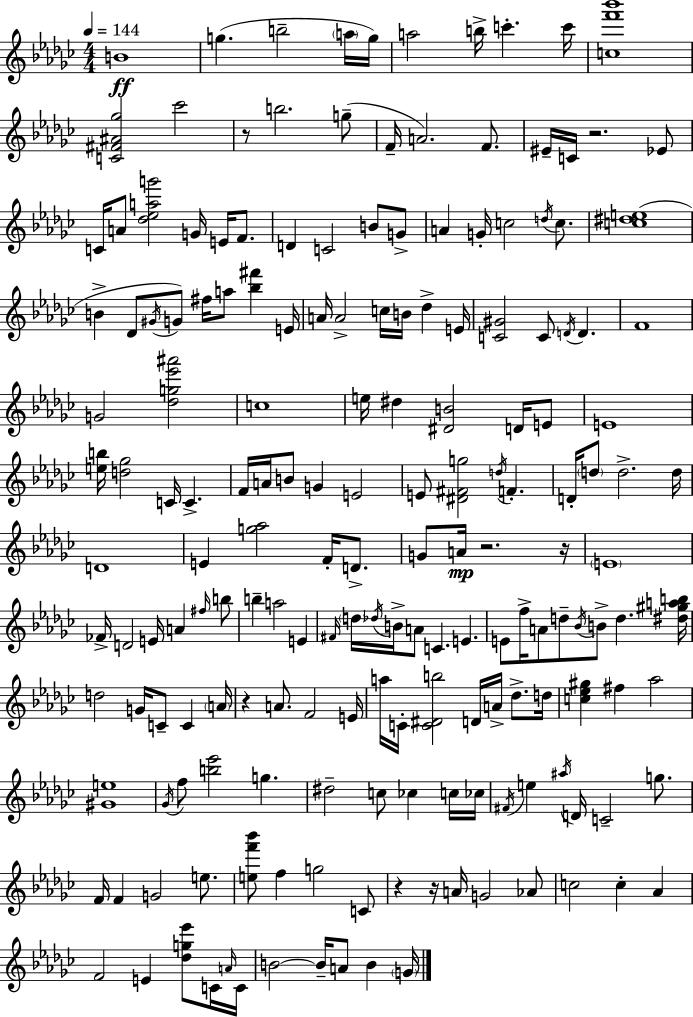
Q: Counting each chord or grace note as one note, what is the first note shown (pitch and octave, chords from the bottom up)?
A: B4